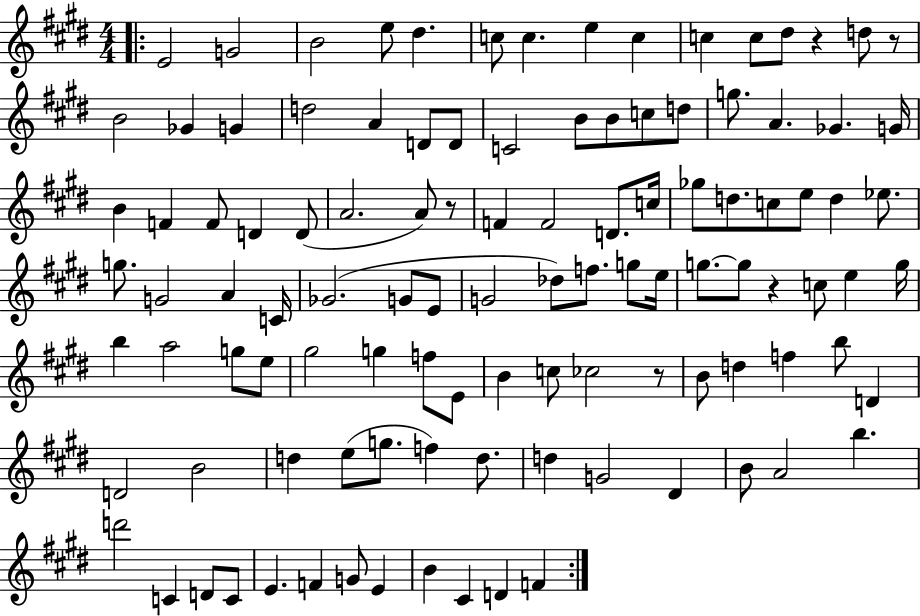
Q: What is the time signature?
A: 4/4